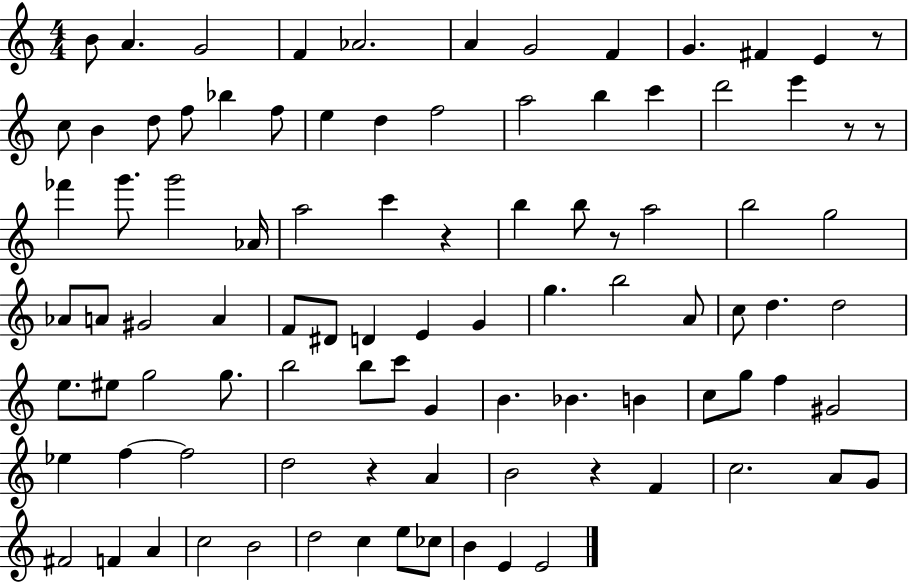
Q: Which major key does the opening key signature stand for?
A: C major